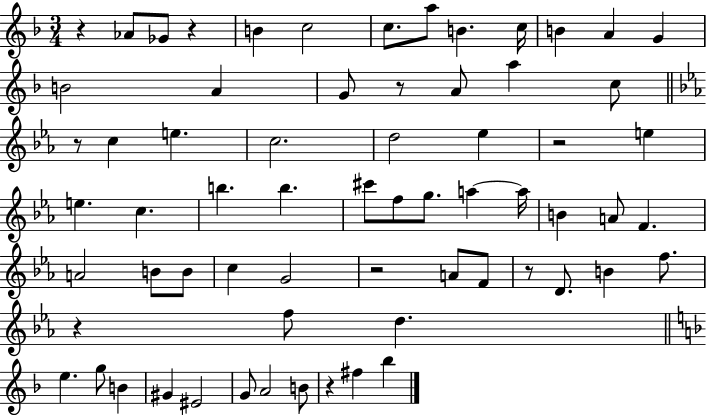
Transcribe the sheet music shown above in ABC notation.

X:1
T:
M:3/4
L:1/8
K:F
z2 _A _G z2 | =B2 c4 | c3/2 a =B3 c/2 | =B2 A2 G2 |
=B4 A2 | G z A a2 c ||
K:Eb
z c2 =e3 | c6 | d4 e2 | z4 =e2 |
=e3 c3 | =b3 =b3 | ^c' f g3/2 =a2- =a/2 | =B2 =A F3 |
=A4 =B =B | c2 G4 | z4 =A F | z D3/2 =B2 f3/2 |
z2 f d3 ||
K:Dm
e3 g =B2 | ^G2 ^E4 | G A4 =B | z2 ^f2 b2 |]